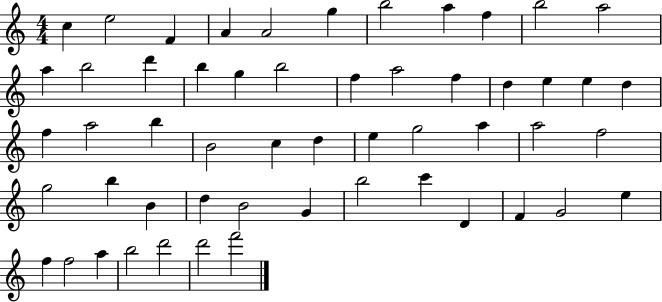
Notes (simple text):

C5/q E5/h F4/q A4/q A4/h G5/q B5/h A5/q F5/q B5/h A5/h A5/q B5/h D6/q B5/q G5/q B5/h F5/q A5/h F5/q D5/q E5/q E5/q D5/q F5/q A5/h B5/q B4/h C5/q D5/q E5/q G5/h A5/q A5/h F5/h G5/h B5/q B4/q D5/q B4/h G4/q B5/h C6/q D4/q F4/q G4/h E5/q F5/q F5/h A5/q B5/h D6/h D6/h F6/h